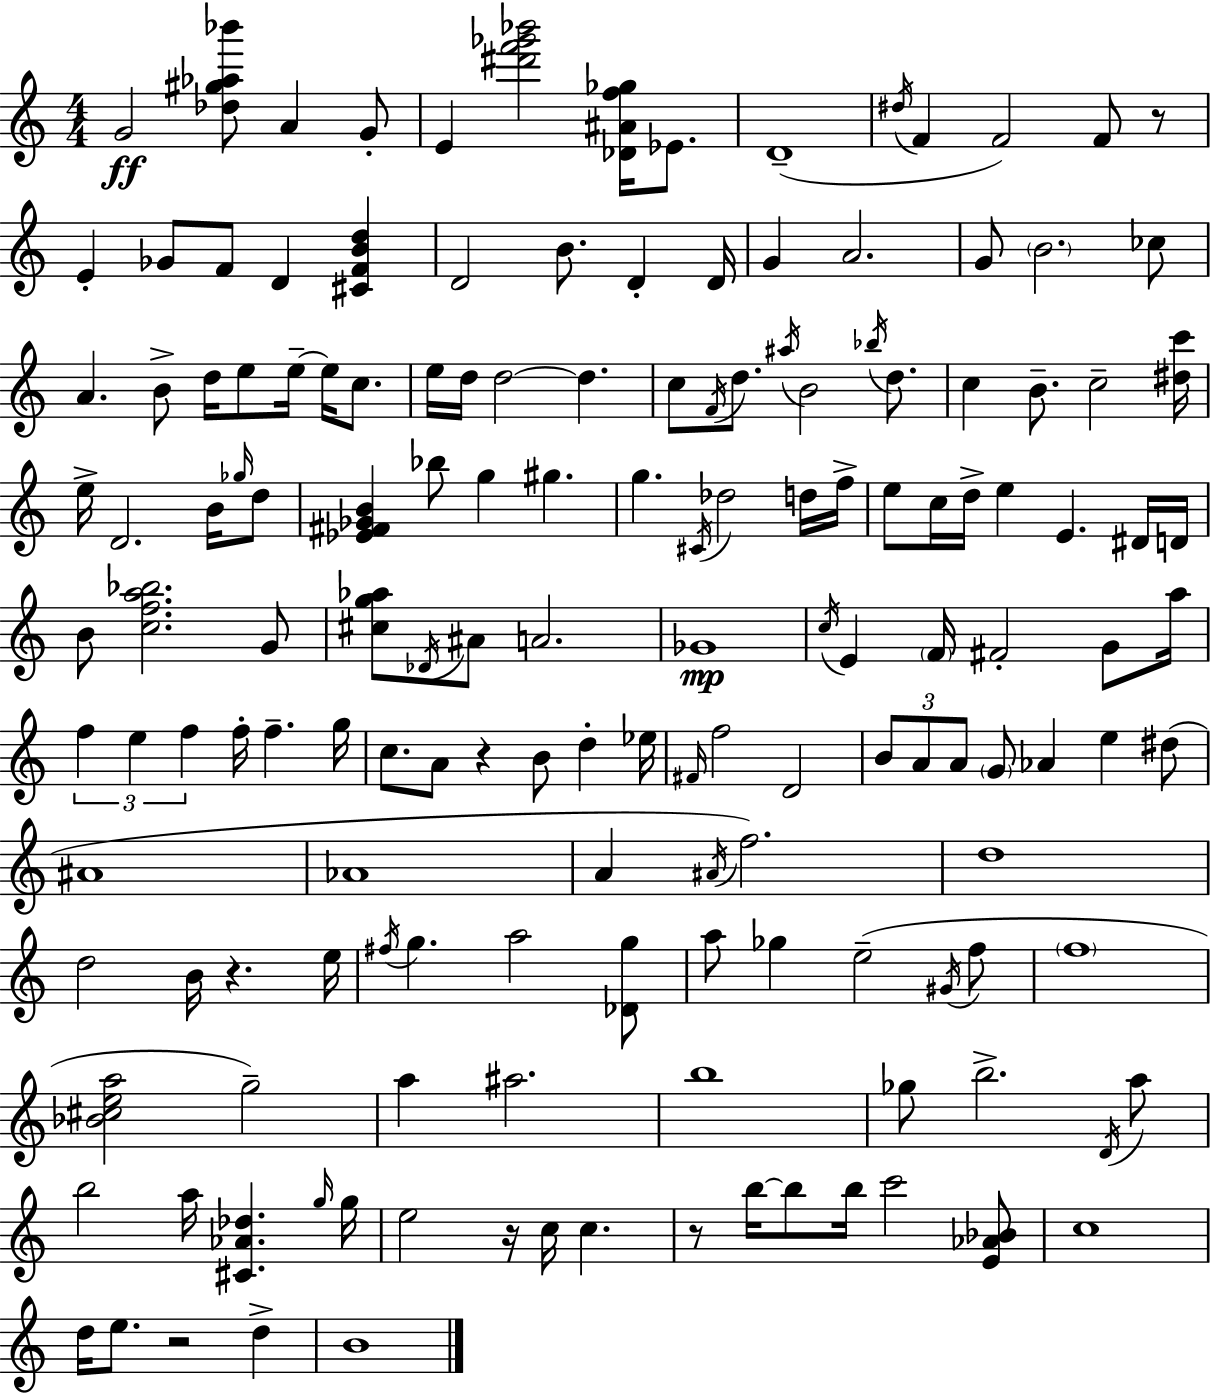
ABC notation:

X:1
T:
M:4/4
L:1/8
K:C
!ff!G4 [_d^g_a_b'] =A2 .=G | E2 [^d'f'_g'_b']4 [_D^Af_g]/2 _E3/2 | (!tenuto!D8 | {/^d/2} F2 F4) F z |
.E2 _G F D2 [^CFBd]2 | D4 B3/2 .D2 D/2 | G2 A6 | G B6 _c |
A3 !accent!B d/2 e !tenuto!e/2- e/2 c3/2 | e/2 d/2 d4- d3 | c {/F/2} d3/2 {/^a/2} B4 {/_b/2} d3/2 | c2 !tenuto!B3/2 !tenuto!c4 [^dc']/2 |
!accent!e/2 D6 B/2 {_g/2} d | [_E^F_GB]2 _b =g2 ^g3 | g3 {/^C/2} _d4 =d/2 !accent!f/2 | e c/2 !accent!d/2 e2 E3 ^D/2 =D/2 |
B [cfa_b]6 G | [^cg_a] {/_D/2} ^A =A6 | !mp!_G8 | {/c/2} E2 F/2 .^F4 G a/2 |
(3f2 e2 f2 .f/2 !tenuto!f3 g/2 | c3/2 A z2 B .d2 _e/2 | {^F/2} =f4 D4 | (3B A A G _A2 e2 (^d |
^A8 | _A8 | A2 {/^A/2} f6) | d8 |
d4 B/2 z3 e/2 | {/^f/2} g3 a4 [_Dg] | a _g2 (!tenuto!e4 {/^G/2} f | f8 |
[_B^cea]4 !tenuto!g4) | a2 ^a6 | b8 | _g !accent!b6 {/D/2} a |
b4 a/2 [^C_A_d]3 {g/2} g/2 | e4 z/2 c/2 c3 | z b/2- b b/2 c'4 [E_A_B] | c8 |
d/2 e3/2 z4 !accent!d2 | B8 |]